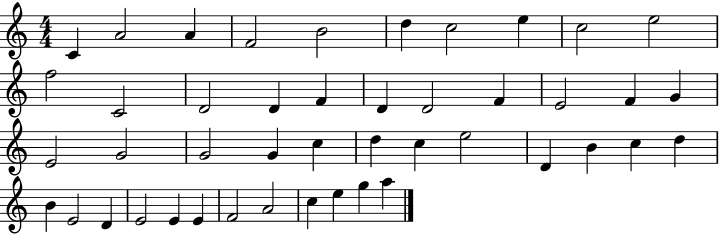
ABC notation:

X:1
T:
M:4/4
L:1/8
K:C
C2 A4 A2 | F4 B4 | d2 c4 e2 | c4 e4 |
f4 C4 | D4 D2 F2 | D2 D4 F2 | E4 F2 G2 |
E4 G4 | G4 G2 c2 | d2 c2 e4 | D2 B2 c2 d2 |
B2 E4 D2 | E4 E2 E2 | F4 A4 | c2 e2 g2 a2 |]